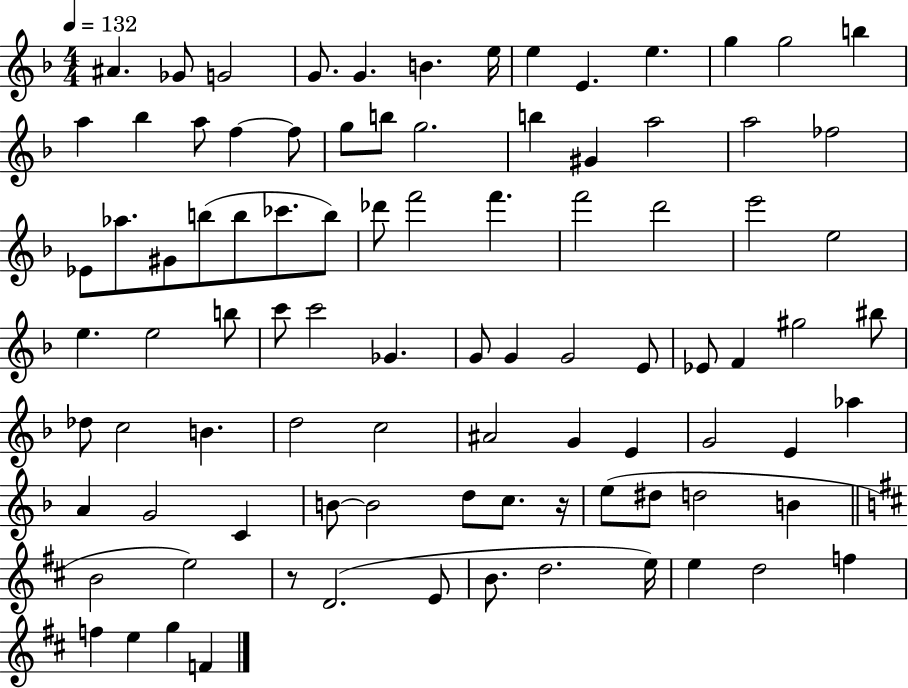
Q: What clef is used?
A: treble